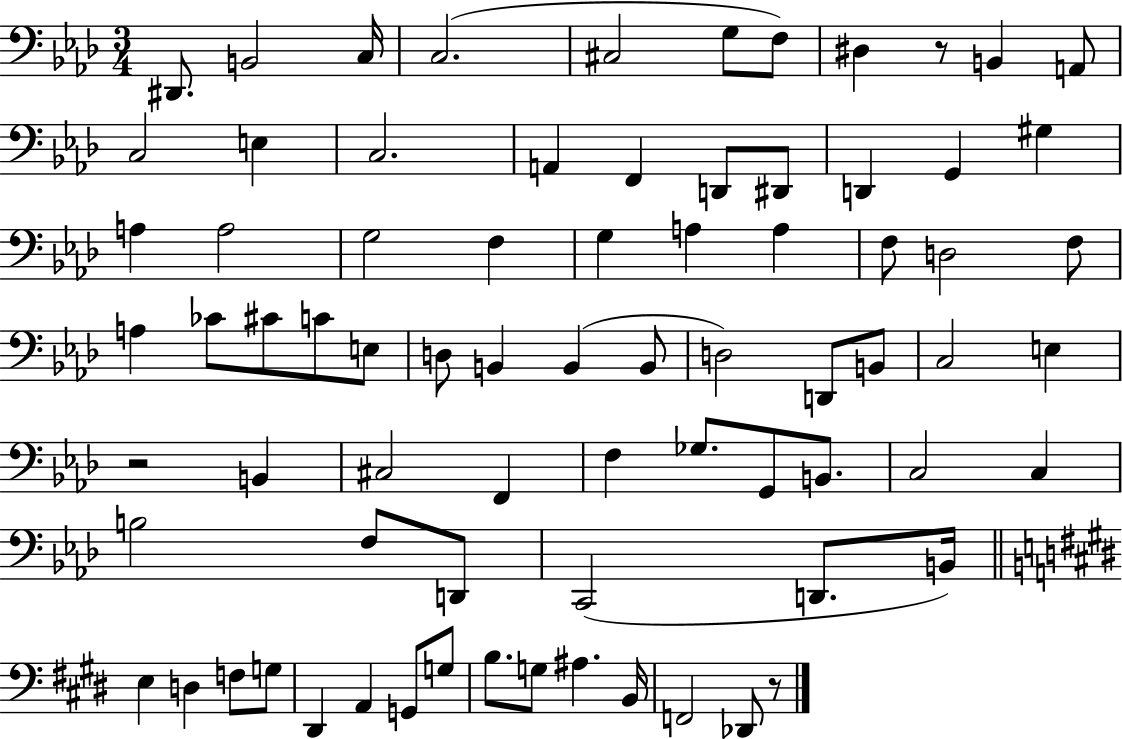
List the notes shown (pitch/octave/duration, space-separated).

D#2/e. B2/h C3/s C3/h. C#3/h G3/e F3/e D#3/q R/e B2/q A2/e C3/h E3/q C3/h. A2/q F2/q D2/e D#2/e D2/q G2/q G#3/q A3/q A3/h G3/h F3/q G3/q A3/q A3/q F3/e D3/h F3/e A3/q Cb4/e C#4/e C4/e E3/e D3/e B2/q B2/q B2/e D3/h D2/e B2/e C3/h E3/q R/h B2/q C#3/h F2/q F3/q Gb3/e. G2/e B2/e. C3/h C3/q B3/h F3/e D2/e C2/h D2/e. B2/s E3/q D3/q F3/e G3/e D#2/q A2/q G2/e G3/e B3/e. G3/e A#3/q. B2/s F2/h Db2/e R/e